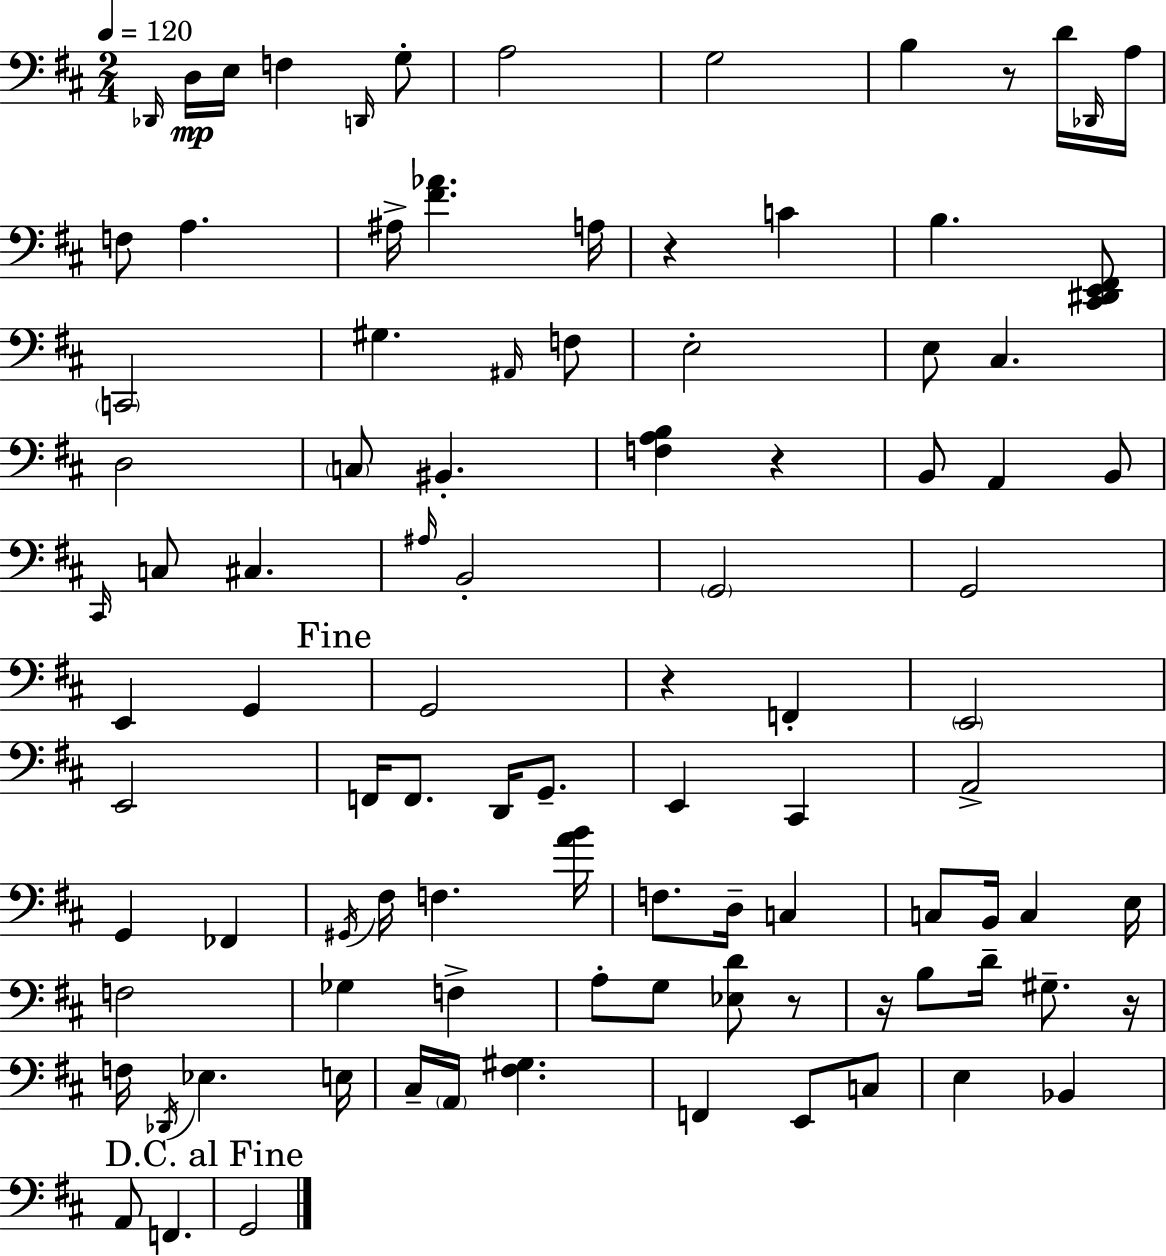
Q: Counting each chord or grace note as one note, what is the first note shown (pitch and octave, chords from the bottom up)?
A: Db2